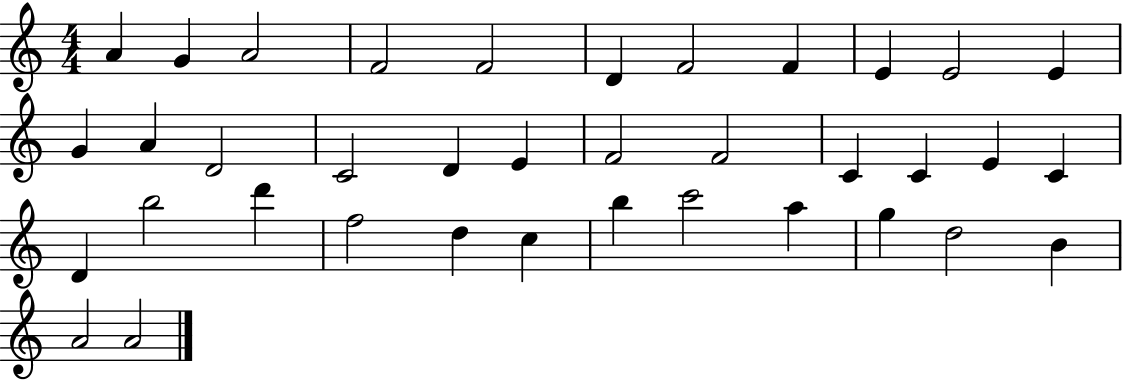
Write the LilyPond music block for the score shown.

{
  \clef treble
  \numericTimeSignature
  \time 4/4
  \key c \major
  a'4 g'4 a'2 | f'2 f'2 | d'4 f'2 f'4 | e'4 e'2 e'4 | \break g'4 a'4 d'2 | c'2 d'4 e'4 | f'2 f'2 | c'4 c'4 e'4 c'4 | \break d'4 b''2 d'''4 | f''2 d''4 c''4 | b''4 c'''2 a''4 | g''4 d''2 b'4 | \break a'2 a'2 | \bar "|."
}